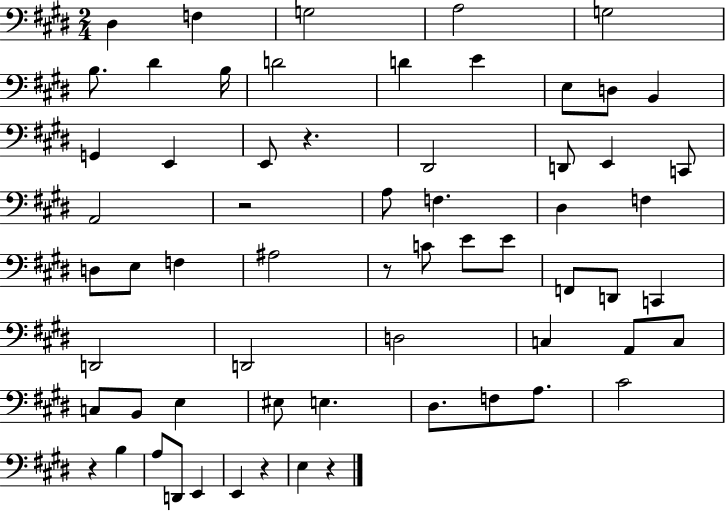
D#3/q F3/q G3/h A3/h G3/h B3/e. D#4/q B3/s D4/h D4/q E4/q E3/e D3/e B2/q G2/q E2/q E2/e R/q. D#2/h D2/e E2/q C2/e A2/h R/h A3/e F3/q. D#3/q F3/q D3/e E3/e F3/q A#3/h R/e C4/e E4/e E4/e F2/e D2/e C2/q D2/h D2/h D3/h C3/q A2/e C3/e C3/e B2/e E3/q E#3/e E3/q. D#3/e. F3/e A3/e. C#4/h R/q B3/q A3/e D2/e E2/q E2/q R/q E3/q R/q